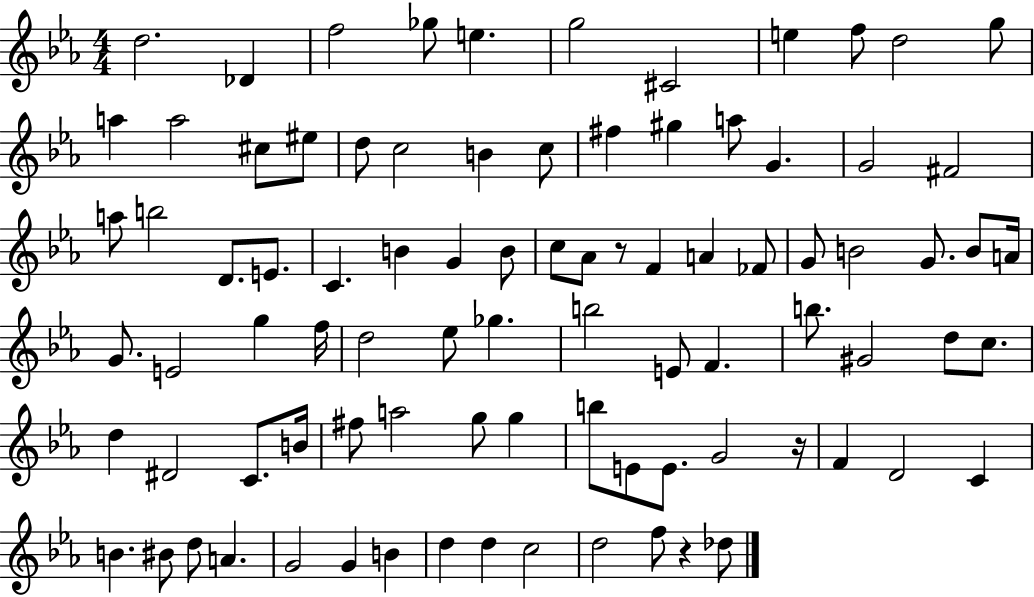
D5/h. Db4/q F5/h Gb5/e E5/q. G5/h C#4/h E5/q F5/e D5/h G5/e A5/q A5/h C#5/e E#5/e D5/e C5/h B4/q C5/e F#5/q G#5/q A5/e G4/q. G4/h F#4/h A5/e B5/h D4/e. E4/e. C4/q. B4/q G4/q B4/e C5/e Ab4/e R/e F4/q A4/q Fb4/e G4/e B4/h G4/e. B4/e A4/s G4/e. E4/h G5/q F5/s D5/h Eb5/e Gb5/q. B5/h E4/e F4/q. B5/e. G#4/h D5/e C5/e. D5/q D#4/h C4/e. B4/s F#5/e A5/h G5/e G5/q B5/e E4/e E4/e. G4/h R/s F4/q D4/h C4/q B4/q. B#4/e D5/e A4/q. G4/h G4/q B4/q D5/q D5/q C5/h D5/h F5/e R/q Db5/e